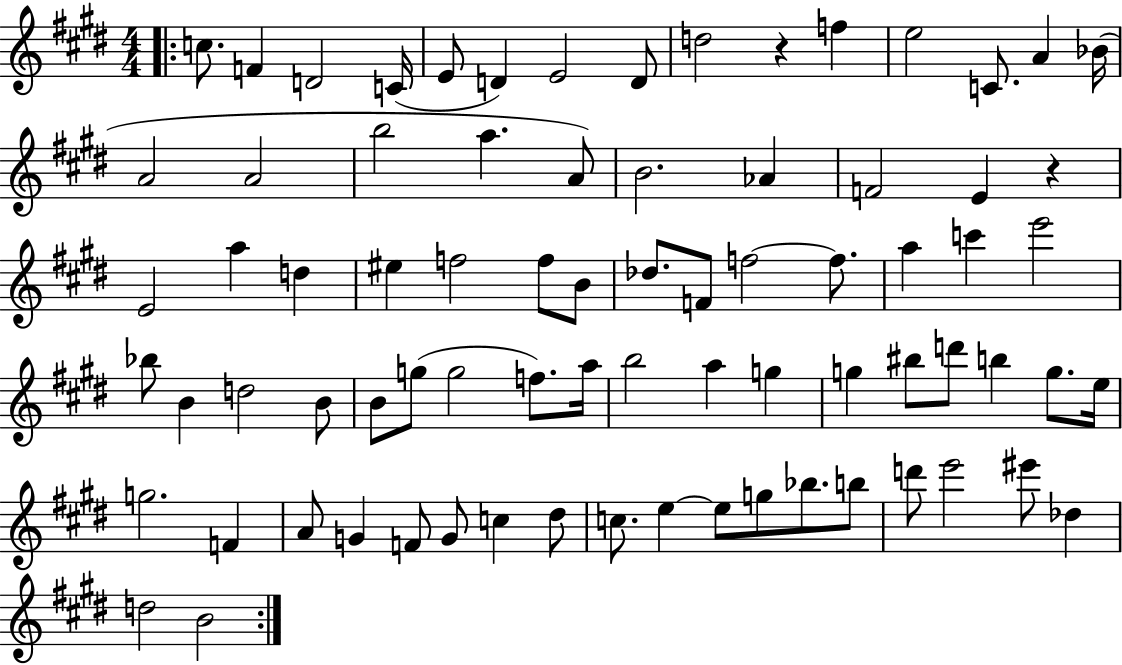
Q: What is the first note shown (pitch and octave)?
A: C5